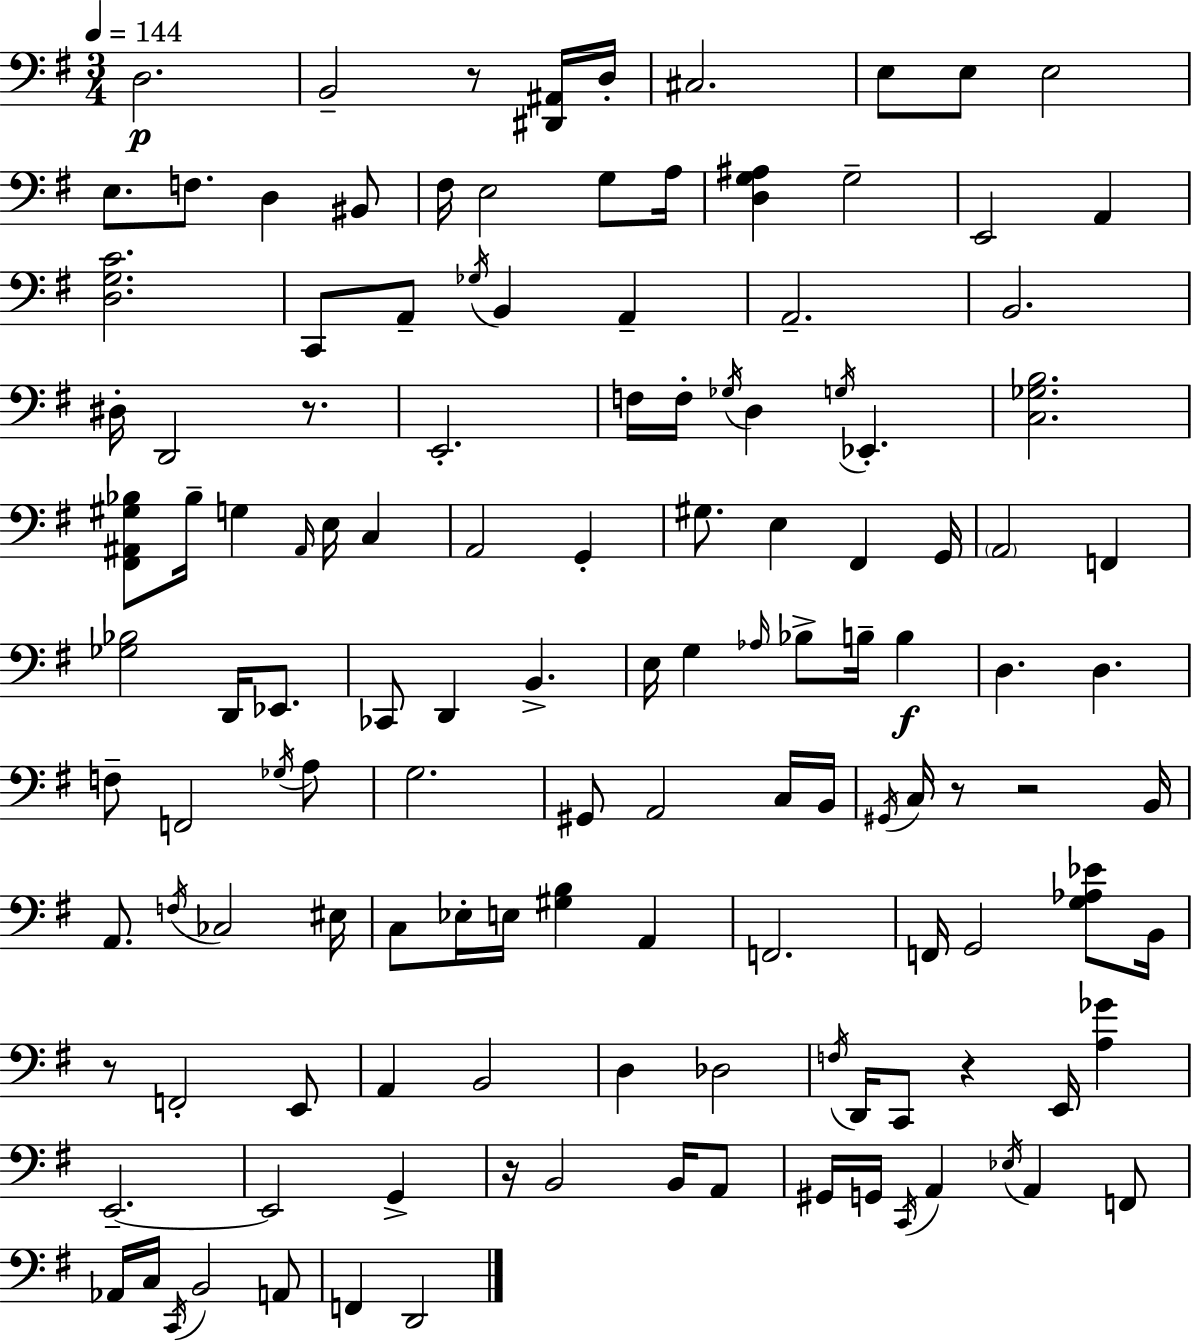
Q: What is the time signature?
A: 3/4